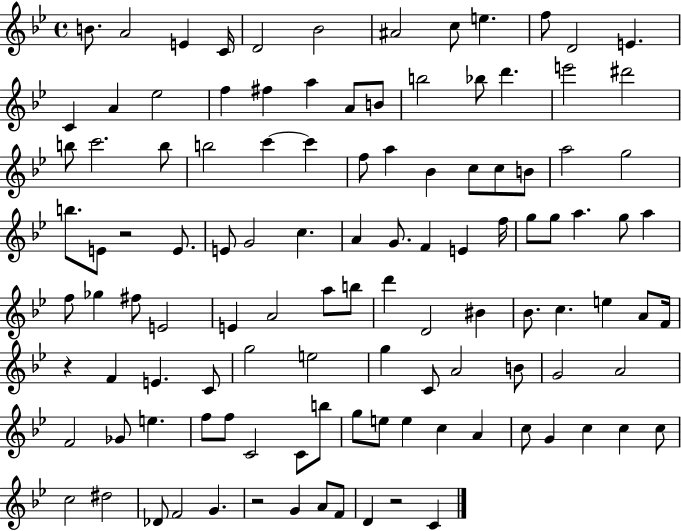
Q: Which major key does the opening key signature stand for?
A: Bb major